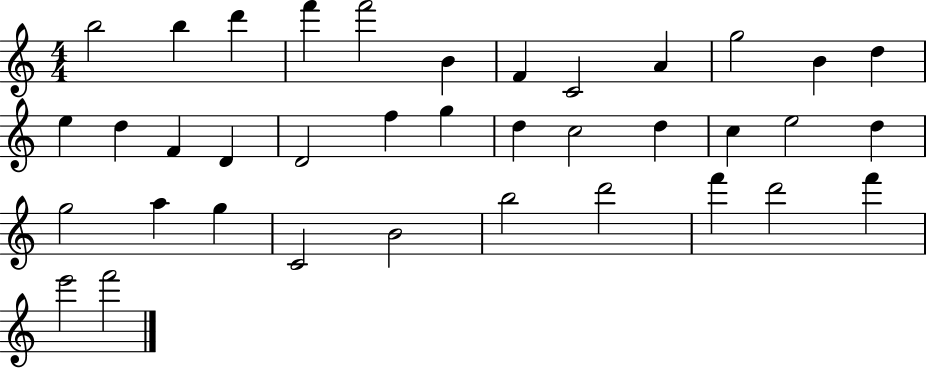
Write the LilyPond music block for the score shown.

{
  \clef treble
  \numericTimeSignature
  \time 4/4
  \key c \major
  b''2 b''4 d'''4 | f'''4 f'''2 b'4 | f'4 c'2 a'4 | g''2 b'4 d''4 | \break e''4 d''4 f'4 d'4 | d'2 f''4 g''4 | d''4 c''2 d''4 | c''4 e''2 d''4 | \break g''2 a''4 g''4 | c'2 b'2 | b''2 d'''2 | f'''4 d'''2 f'''4 | \break e'''2 f'''2 | \bar "|."
}